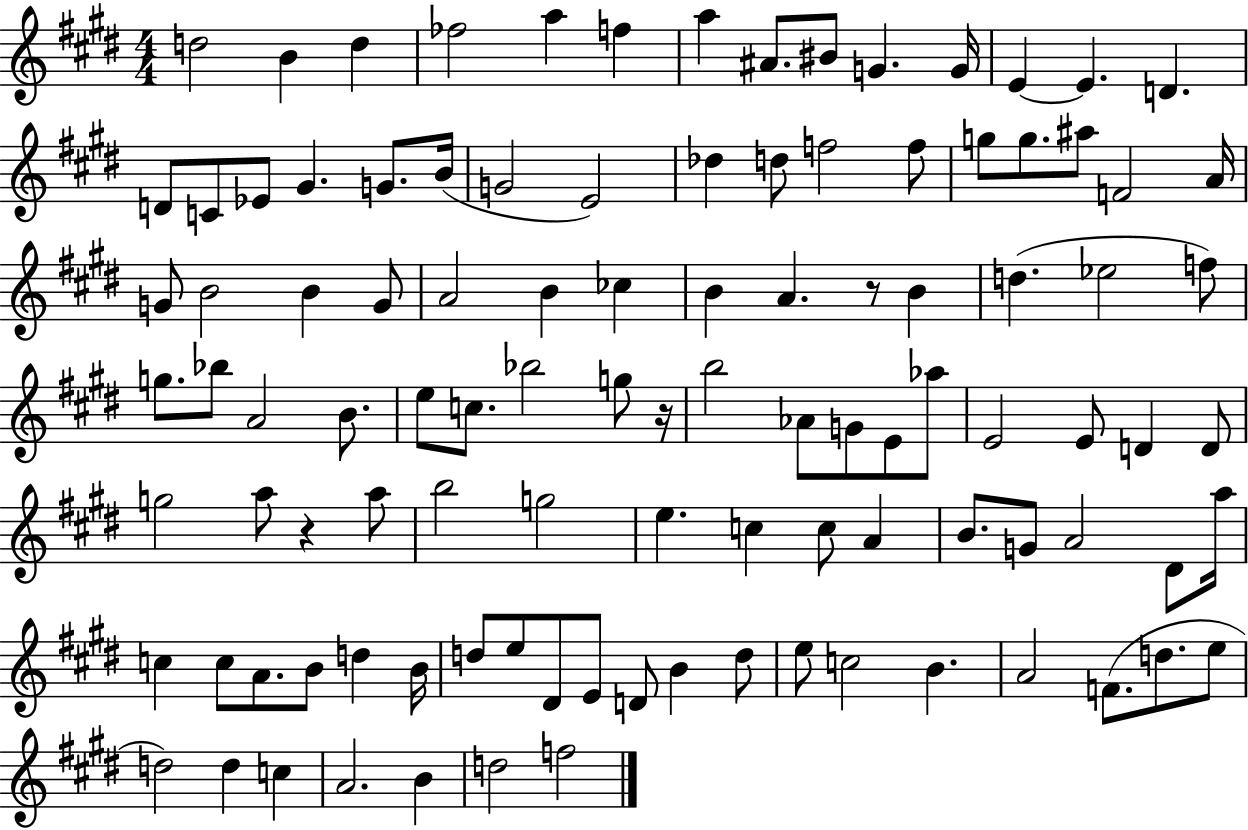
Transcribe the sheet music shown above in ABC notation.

X:1
T:
M:4/4
L:1/8
K:E
=d4 B2 =d2 | _f4 a2 =f2 | a2 ^A3/2 ^B =G3 =G/2 | E2- E3 =D3 |
=D =C _E G3 =G3/2 (B/2 | =G4 E4) | _d2 =d =f4 =f | =g =g3/2 ^a =F4 =A/2 |
=G B4 B2 =G | A4 B2 _c2 | B2 A3 z B2 | (=d3 _e4 =f) |
=g3/2 _b A4 =B3/2 | e =c3/2 _b4 =g z/2 | b4 _A =G E _a | E4 E =D2 =D |
=g4 a z2 a | b4 =g4 | e3 =c2 =c A2 | B3/2 =G A4 D a/2 |
=c2 =c A3/2 B =d2 B/2 | =d e ^D E =D B2 =d | e =c4 B3 | A4 (=F3/2 =d3/2 e |
=d4) =d2 =c2 | A6 B2 | =d4 =f4 |]